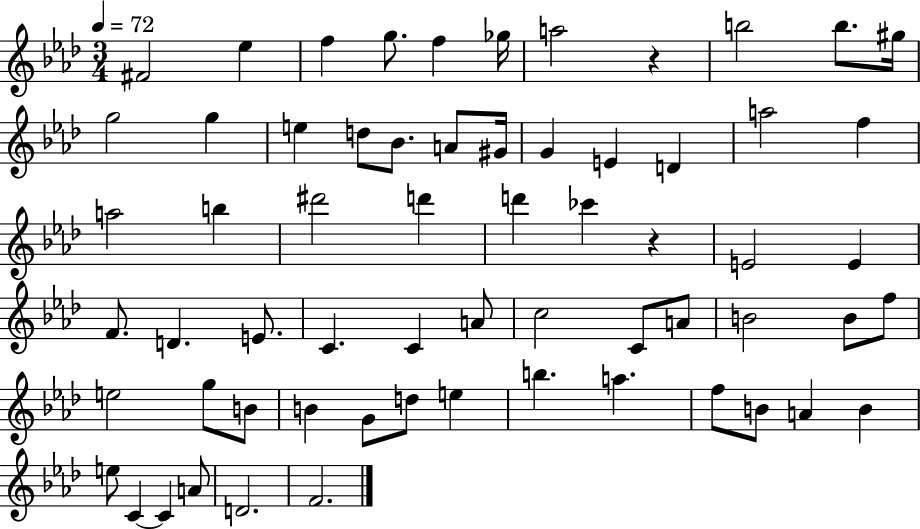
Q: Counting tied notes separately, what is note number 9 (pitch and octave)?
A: B5